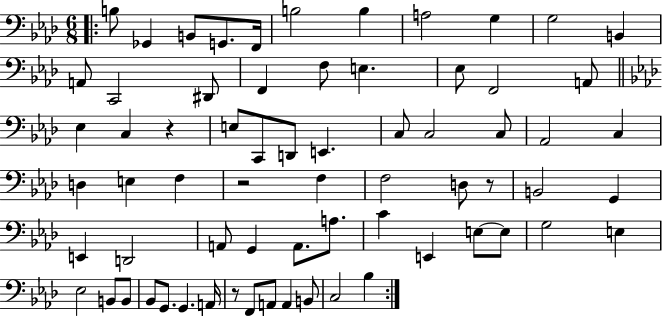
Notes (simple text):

B3/e Gb2/q B2/e G2/e. F2/s B3/h B3/q A3/h G3/q G3/h B2/q A2/e C2/h D#2/e F2/q F3/e E3/q. Eb3/e F2/h A2/e Eb3/q C3/q R/q E3/e C2/e D2/e E2/q. C3/e C3/h C3/e Ab2/h C3/q D3/q E3/q F3/q R/h F3/q F3/h D3/e R/e B2/h G2/q E2/q D2/h A2/e G2/q A2/e. A3/e. C4/q E2/q E3/e E3/e G3/h E3/q Eb3/h B2/e B2/e Bb2/e G2/e. G2/q. A2/s R/e F2/e A2/e A2/q B2/e C3/h Bb3/q